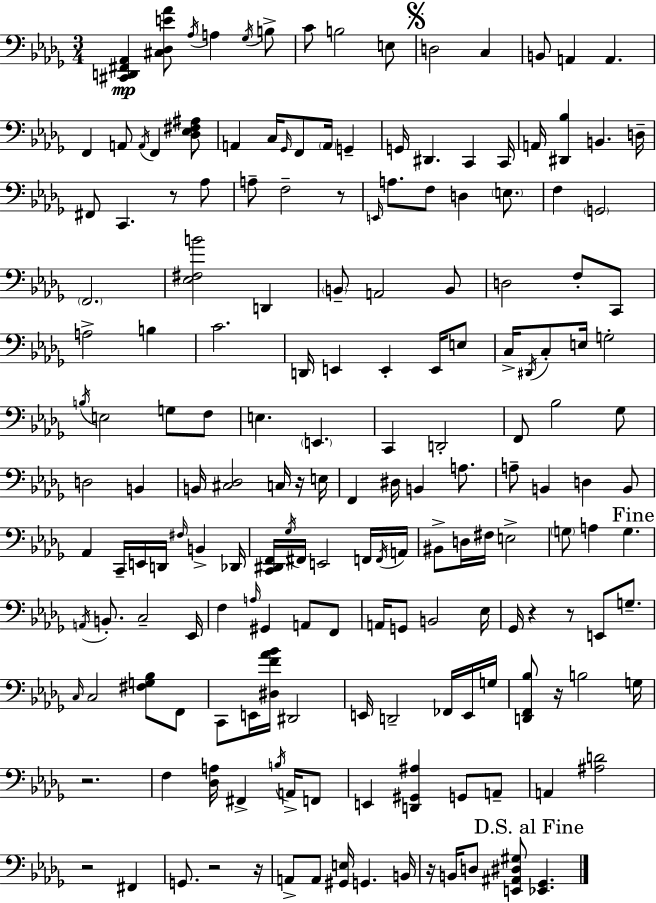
[C#2,D2,F#2,Ab2]/q [C#3,Db3,E4,Ab4]/e {Ab3/s} A3/q {Gb3/s} B3/e C4/e B3/h E3/e D3/h C3/q B2/e A2/q A2/q. F2/q A2/e {A2/s} F2/q [Db3,Eb3,F#3,A#3]/e A2/q C3/s {Gb2/s} F2/e A2/s G2/q G2/s D#2/q. C2/q C2/s A2/s [D#2,Bb3]/q B2/q. D3/s F#2/e C2/q. R/e Ab3/e A3/e F3/h R/e {E2/s} A3/e. F3/e D3/q E3/e. F3/q G2/h F2/h. [Eb3,F#3,B4]/h D2/q B2/e A2/h B2/e D3/h F3/e C2/e A3/h B3/q C4/h. D2/s E2/q E2/q E2/s E3/e C3/s {D#2/s} C3/e E3/s G3/h {B3/s} E3/h G3/e F3/e E3/q. E2/q. C2/q D2/h F2/e Bb3/h Gb3/e D3/h B2/q B2/s [C#3,Db3]/h C3/s R/s E3/s F2/q D#3/s B2/q A3/e. A3/e B2/q D3/q B2/e Ab2/q C2/s E2/s D2/s {F#3/s} B2/q Db2/s [C2,D#2,F2]/s {Gb3/s} F#2/s E2/h F2/s {F2/s} A2/s B#2/e D3/s F#3/s E3/h G3/e A3/q G3/q. {A2/s} B2/e. C3/h Eb2/s F3/q {A3/s} G#2/q A2/e F2/e A2/s G2/e B2/h Eb3/s Gb2/s R/q R/e E2/e G3/e. {C3/s} C3/h [F#3,G3,Bb3]/e F2/e C2/e E2/s [D#3,F4,Ab4,Bb4]/s D#2/h E2/s D2/h Fb2/s E2/s G3/s [D2,F2,Bb3]/e R/s B3/h G3/s R/h. F3/q [Db3,A3]/s F#2/q {B3/s} A2/s F2/e E2/q [D2,G#2,A#3]/q G2/e A2/e A2/q [A#3,D4]/h R/h F#2/q G2/e. R/h R/s A2/e A2/e [G#2,E3]/s G2/q. B2/s R/s B2/s D3/e [E2,A#2,D#3,G#3]/e [Eb2,Gb2]/q.